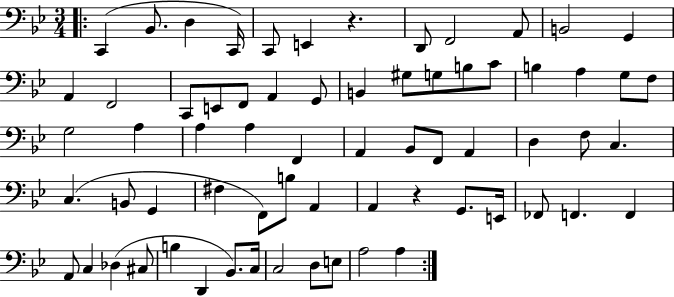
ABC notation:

X:1
T:
M:3/4
L:1/8
K:Bb clef=bass
|: (C,,2 B,,3/2 D,2 C,,/2) | C,, =E,,2 z3 | D,, F,,4 A,, | =B,,4 G,,2 |
A,,2 F,,4 | C,, =E,, F,, A,,2 G,, | =B,,2 ^G, =G, =B, C | =B,2 A,2 G, F, |
G,4 A,2 | A,2 A,2 F,,2 | A,,2 B,, F,, A,,2 | D,2 F, C,3 |
(C,3 =B,, G,,2 | ^F,2 =F,,) =B, A,,2 | A,,2 z2 G,,3/2 =E,,/2 | _F,, =F,,3 =F,,2 |
A,, C,2 (_D,2 ^C, | =B,2 D,,2 _B,,3/2) C,/2 | C,4 D, =E, | A,4 A,2 :|